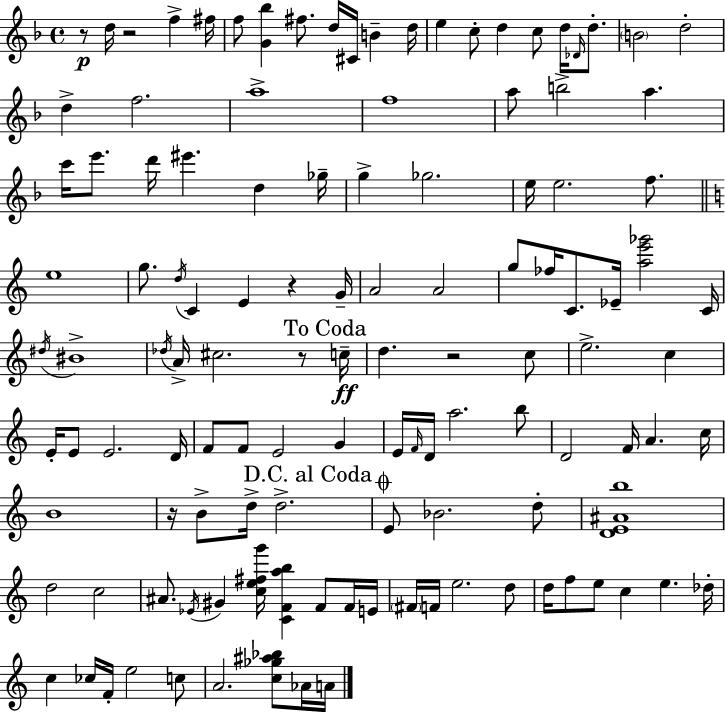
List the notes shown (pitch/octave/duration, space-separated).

R/e D5/s R/h F5/q F#5/s F5/e [G4,Bb5]/q F#5/e. D5/s C#4/s B4/q D5/s E5/q C5/e D5/q C5/e D5/s {Db4/s} D5/e. B4/h D5/h D5/q F5/h. A5/w F5/w A5/e B5/h A5/q. C6/s E6/e. D6/s E#6/q. D5/q Gb5/s G5/q Gb5/h. E5/s E5/h. F5/e. E5/w G5/e. {D5/s} C4/q E4/q R/q G4/s A4/h A4/h G5/e Fb5/s C4/e. Eb4/s [A5,E6,Gb6]/h C4/s {D#5/s} B#4/w {Db5/s} A4/s C#5/h. R/e C5/s D5/q. R/h C5/e E5/h. C5/q E4/s E4/e E4/h. D4/s F4/e F4/e E4/h G4/q E4/s {F4/s} D4/s A5/h. B5/e D4/h F4/s A4/q. C5/s B4/w R/s B4/e D5/s D5/h. E4/e Bb4/h. D5/e [D4,E4,A#4,B5]/w D5/h C5/h A#4/e. {Eb4/s} G#4/q [C5,E5,F#5,G6]/s [C4,F4,A5,B5]/q F4/e F4/s E4/s F#4/s F4/s E5/h. D5/e D5/s F5/e E5/e C5/q E5/q. Db5/s C5/q Cb5/s F4/s E5/h C5/e A4/h. [C5,Gb5,A#5,Bb5]/e Ab4/s A4/s